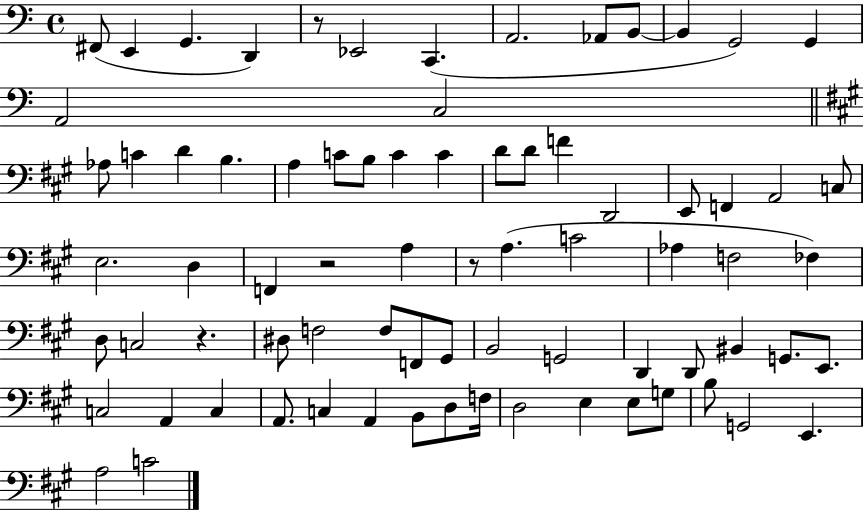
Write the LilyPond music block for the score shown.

{
  \clef bass
  \time 4/4
  \defaultTimeSignature
  \key c \major
  fis,8( e,4 g,4. d,4) | r8 ees,2 c,4.( | a,2. aes,8 b,8~ | b,4 g,2) g,4 | \break a,2 c2 | \bar "||" \break \key a \major aes8 c'4 d'4 b4. | a4 c'8 b8 c'4 c'4 | d'8 d'8 f'4 d,2 | e,8 f,4 a,2 c8 | \break e2. d4 | f,4 r2 a4 | r8 a4.( c'2 | aes4 f2 fes4) | \break d8 c2 r4. | dis8 f2 f8 f,8 gis,8 | b,2 g,2 | d,4 d,8 bis,4 g,8. e,8. | \break c2 a,4 c4 | a,8. c4 a,4 b,8 d8 f16 | d2 e4 e8 g8 | b8 g,2 e,4. | \break a2 c'2 | \bar "|."
}